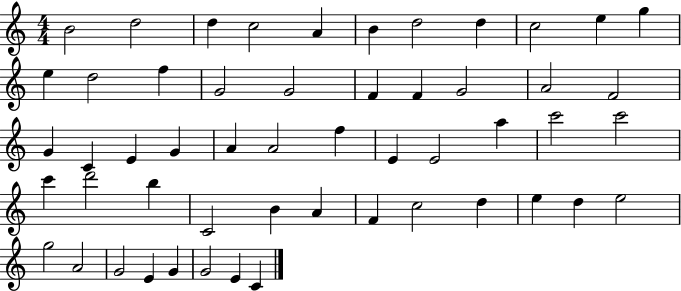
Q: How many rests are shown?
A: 0